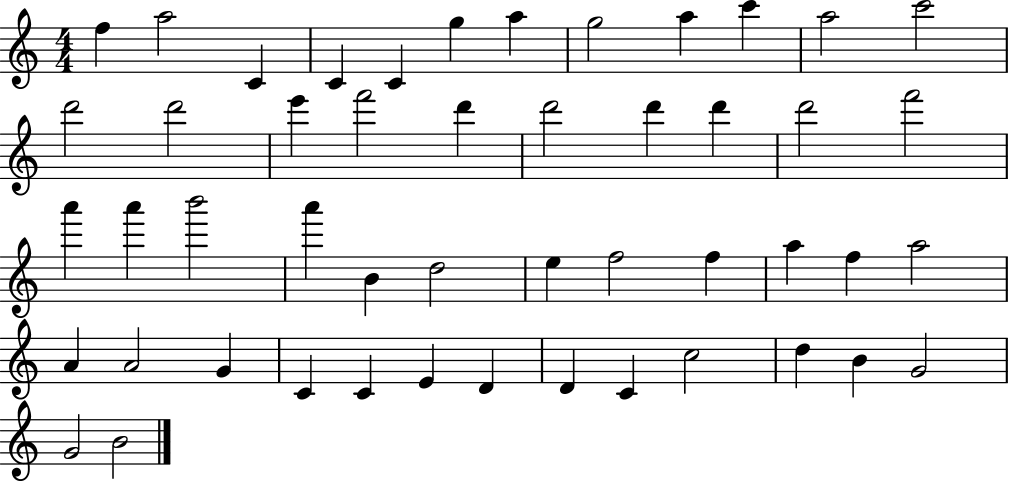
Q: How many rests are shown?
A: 0